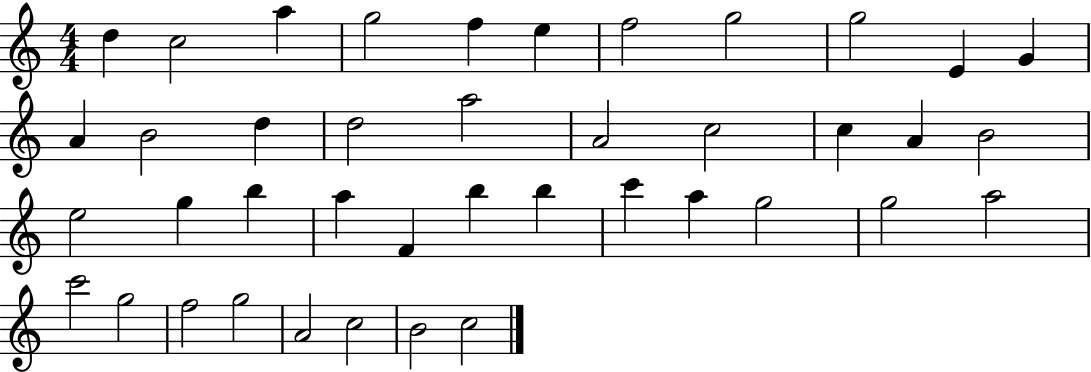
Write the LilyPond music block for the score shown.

{
  \clef treble
  \numericTimeSignature
  \time 4/4
  \key c \major
  d''4 c''2 a''4 | g''2 f''4 e''4 | f''2 g''2 | g''2 e'4 g'4 | \break a'4 b'2 d''4 | d''2 a''2 | a'2 c''2 | c''4 a'4 b'2 | \break e''2 g''4 b''4 | a''4 f'4 b''4 b''4 | c'''4 a''4 g''2 | g''2 a''2 | \break c'''2 g''2 | f''2 g''2 | a'2 c''2 | b'2 c''2 | \break \bar "|."
}